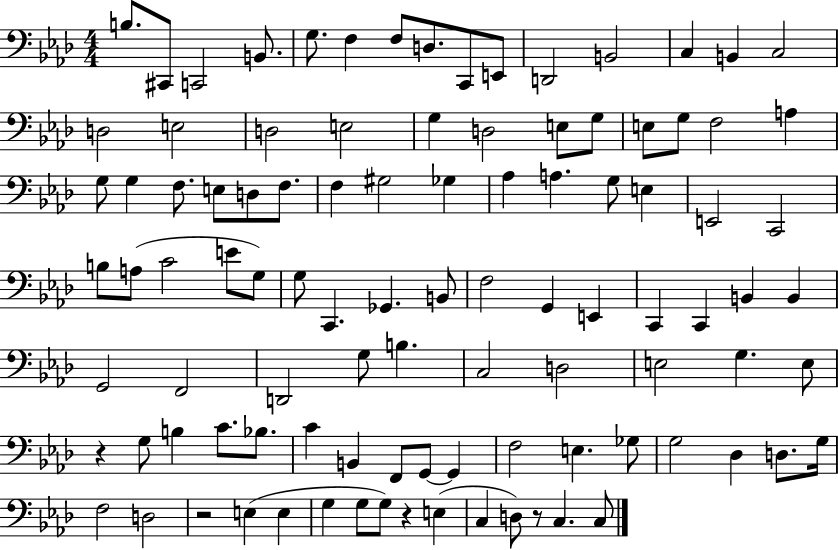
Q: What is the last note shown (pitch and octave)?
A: C3